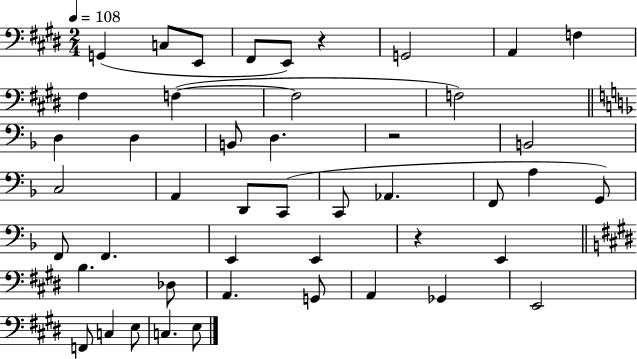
G2/q C3/e E2/e F#2/e E2/e R/q G2/h A2/q F3/q F#3/q F3/q F3/h F3/h D3/q D3/q B2/e D3/q. R/h B2/h C3/h A2/q D2/e C2/e C2/e Ab2/q. F2/e A3/q G2/e F2/e F2/q. E2/q E2/q R/q E2/q B3/q. Db3/e A2/q. G2/e A2/q Gb2/q E2/h F2/e C3/q E3/e C3/q. E3/e